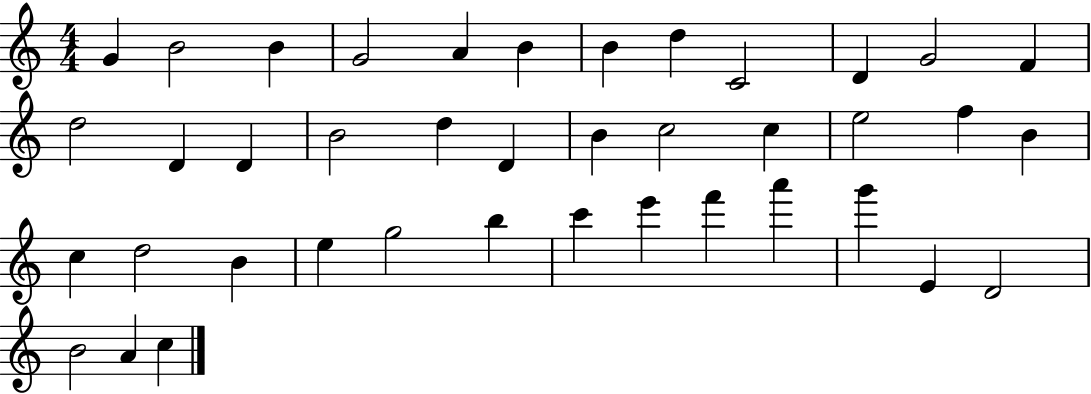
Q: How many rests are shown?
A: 0